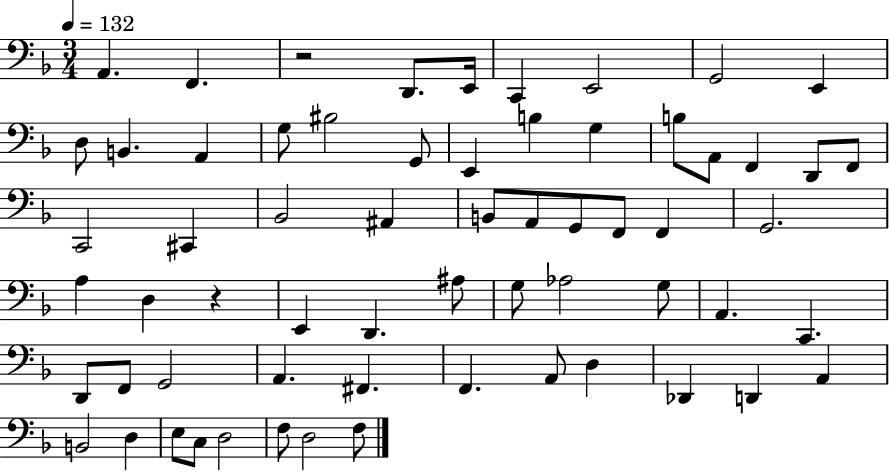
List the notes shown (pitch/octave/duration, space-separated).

A2/q. F2/q. R/h D2/e. E2/s C2/q E2/h G2/h E2/q D3/e B2/q. A2/q G3/e B#3/h G2/e E2/q B3/q G3/q B3/e A2/e F2/q D2/e F2/e C2/h C#2/q Bb2/h A#2/q B2/e A2/e G2/e F2/e F2/q G2/h. A3/q D3/q R/q E2/q D2/q. A#3/e G3/e Ab3/h G3/e A2/q. C2/q. D2/e F2/e G2/h A2/q. F#2/q. F2/q. A2/e D3/q Db2/q D2/q A2/q B2/h D3/q E3/e C3/e D3/h F3/e D3/h F3/e